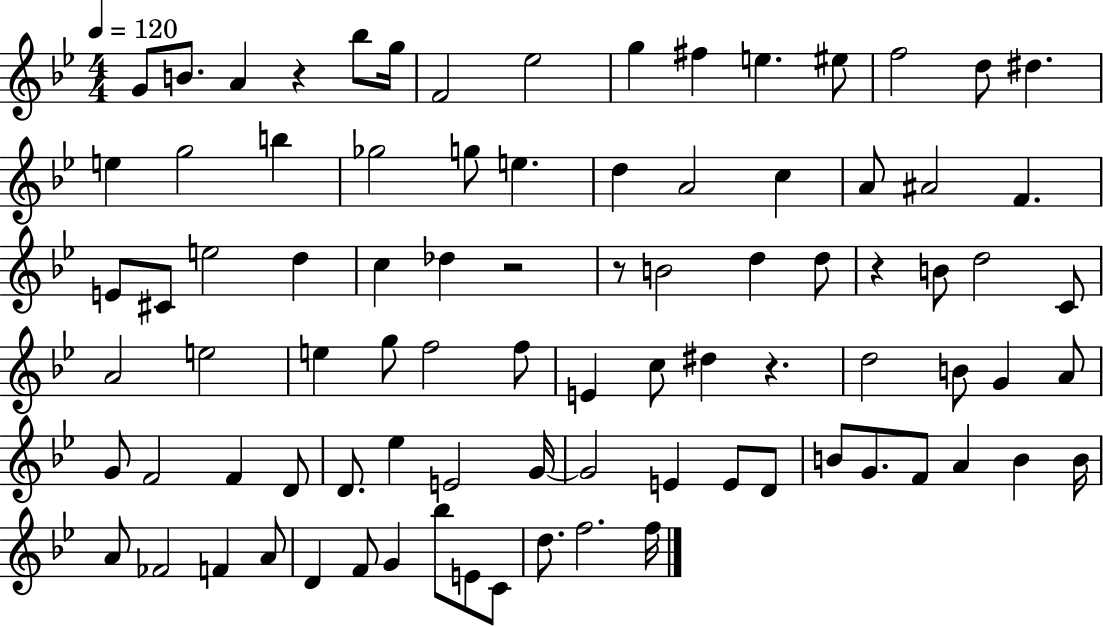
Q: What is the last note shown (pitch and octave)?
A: F5